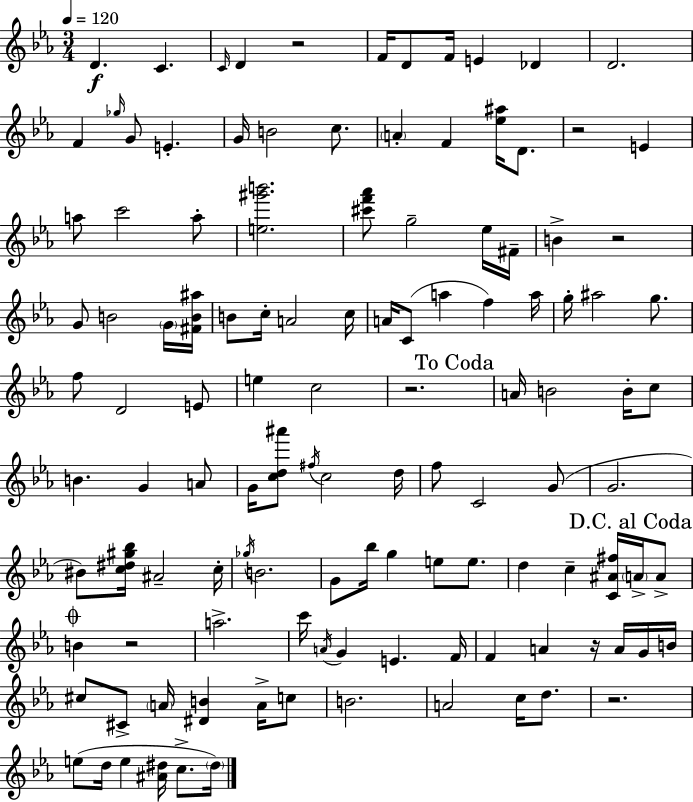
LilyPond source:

{
  \clef treble
  \numericTimeSignature
  \time 3/4
  \key c \minor
  \tempo 4 = 120
  d'4.\f c'4. | \grace { c'16 } d'4 r2 | f'16 d'8 f'16 e'4 des'4 | d'2. | \break f'4 \grace { ges''16 } g'8 e'4.-. | g'16 b'2 c''8. | \parenthesize a'4-. f'4 <ees'' ais''>16 d'8. | r2 e'4 | \break a''8 c'''2 a''8-. | <e'' gis''' b'''>2. | <cis''' f''' aes'''>8 g''2-- ees''16 fis'16-- | b'4-> r2 | \break g'8 b'2 \parenthesize g'16 <fis' b' ais''>16 | b'8 c''16-. a'2 c''16 | a'16 c'8( a''4 f''4) a''16 | g''16-. ais''2 g''8. | \break f''8 d'2 e'8 | e''4 c''2 | r2. | \once \override Score.RehearsalMark.break-visibility = #begin-of-line-invisible \once \override Score.RehearsalMark.self-alignment-X = #RIGHT \mark "To Coda" a'16 b'2 b'16-. c''8 | \break b'4. g'4 a'8 | g'16 <c'' d'' ais'''>8 \acciaccatura { fis''16 } c''2 d''16 | f''8 c'2 g'8( | g'2. | \break bis'8) <c'' dis'' gis'' bes''>16 ais'2-- c''16-. | \acciaccatura { ges''16 } b'2. | g'8 bes''16 g''4 e''8 e''8. | d''4 c''4-- <c' ais' fis''>16 \parenthesize a'16-> a'8-> | \break \once \override Score.RehearsalMark.break-visibility = #begin-of-line-invisible \once \override Score.RehearsalMark.self-alignment-X = #RIGHT \mark "D.C. al Coda" <>^\markup { \musicglyph "scripts.coda" } b'4 r2 | a''2.-> | c'''16 \acciaccatura { a'16 } g'4 e'4. f'16 | f'4 a'4 r16 a'16 g'16 b'16 | \break cis''8 cis'8-> \parenthesize a'16 <dis' b'>4 a'16-> c''8 | b'2. | a'2 c''16 d''8. | r2. | \break e''8( d''16 e''4 <ais' dis''>16 c''8.-> \parenthesize dis''16) | \bar "|."
}